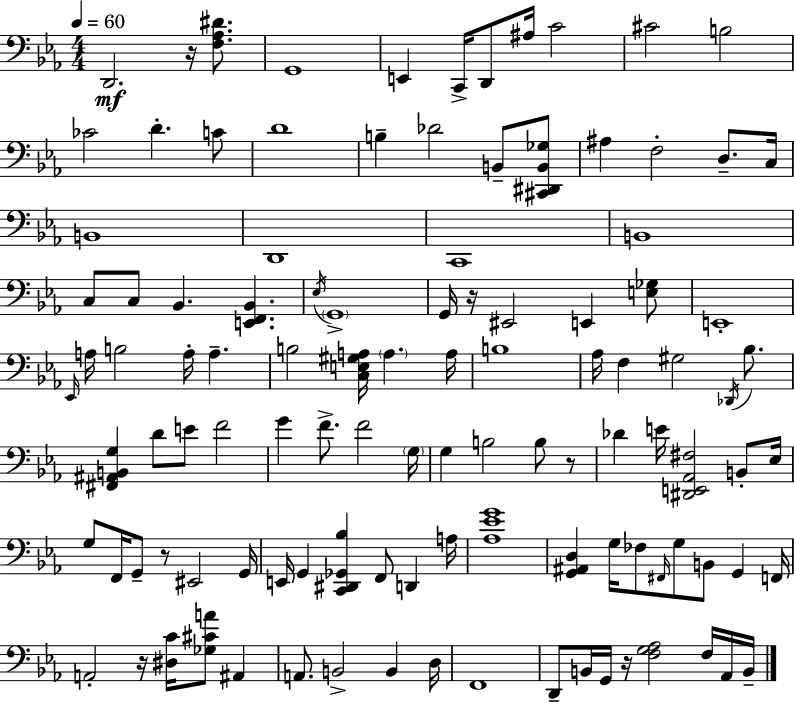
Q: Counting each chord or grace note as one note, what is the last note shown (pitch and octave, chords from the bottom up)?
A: B2